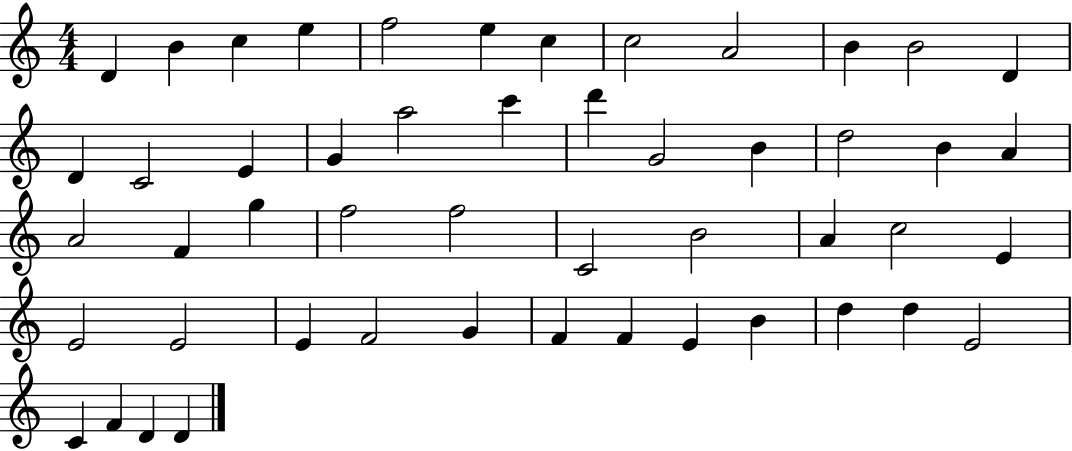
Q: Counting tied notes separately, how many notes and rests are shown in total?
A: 50